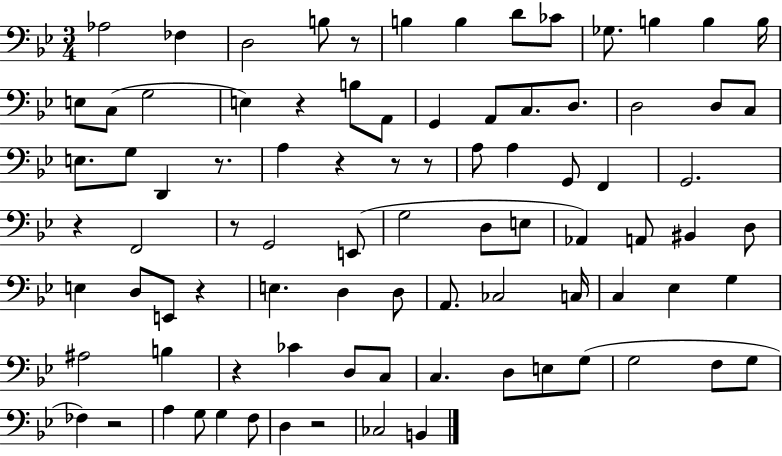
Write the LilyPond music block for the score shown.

{
  \clef bass
  \numericTimeSignature
  \time 3/4
  \key bes \major
  aes2 fes4 | d2 b8 r8 | b4 b4 d'8 ces'8 | ges8. b4 b4 b16 | \break e8 c8( g2 | e4) r4 b8 a,8 | g,4 a,8 c8. d8. | d2 d8 c8 | \break e8. g8 d,4 r8. | a4 r4 r8 r8 | a8 a4 g,8 f,4 | g,2. | \break r4 f,2 | r8 g,2 e,8( | g2 d8 e8 | aes,4) a,8 bis,4 d8 | \break e4 d8 e,8 r4 | e4. d4 d8 | a,8. ces2 c16 | c4 ees4 g4 | \break ais2 b4 | r4 ces'4 d8 c8 | c4. d8 e8 g8( | g2 f8 g8 | \break fes4) r2 | a4 g8 g4 f8 | d4 r2 | ces2 b,4 | \break \bar "|."
}